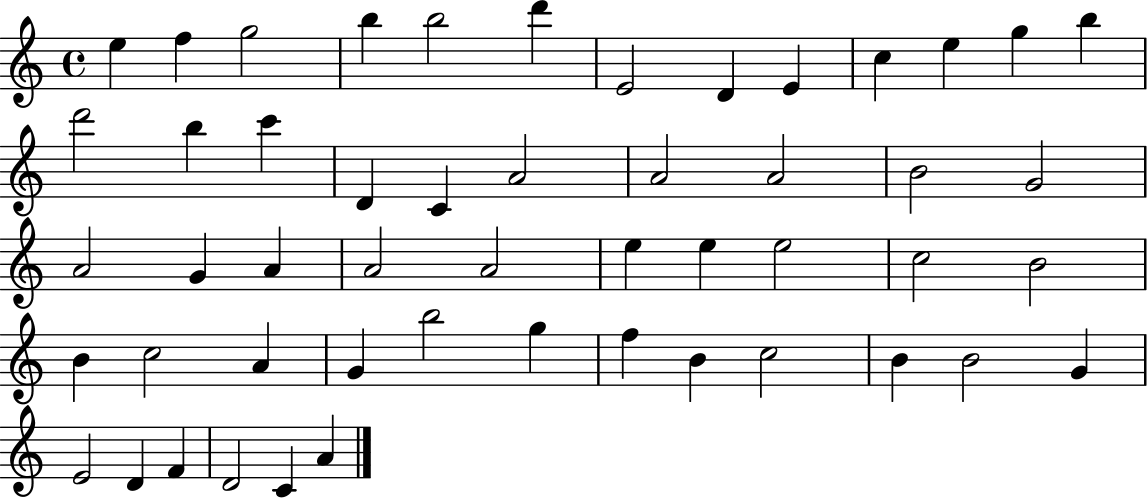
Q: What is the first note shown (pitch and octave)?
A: E5